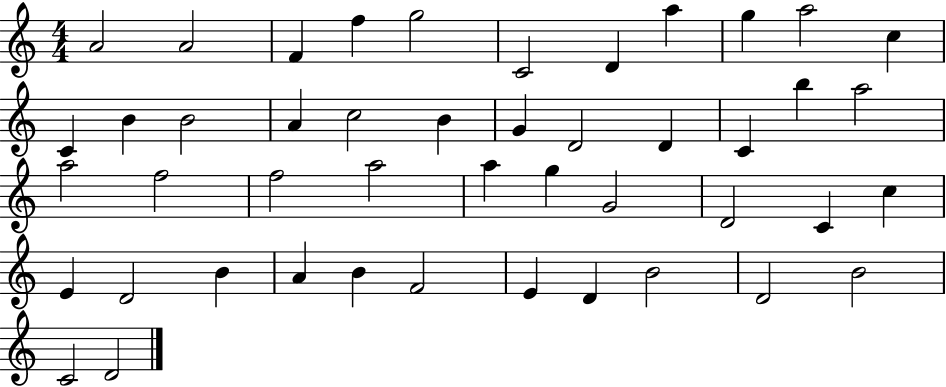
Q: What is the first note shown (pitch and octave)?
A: A4